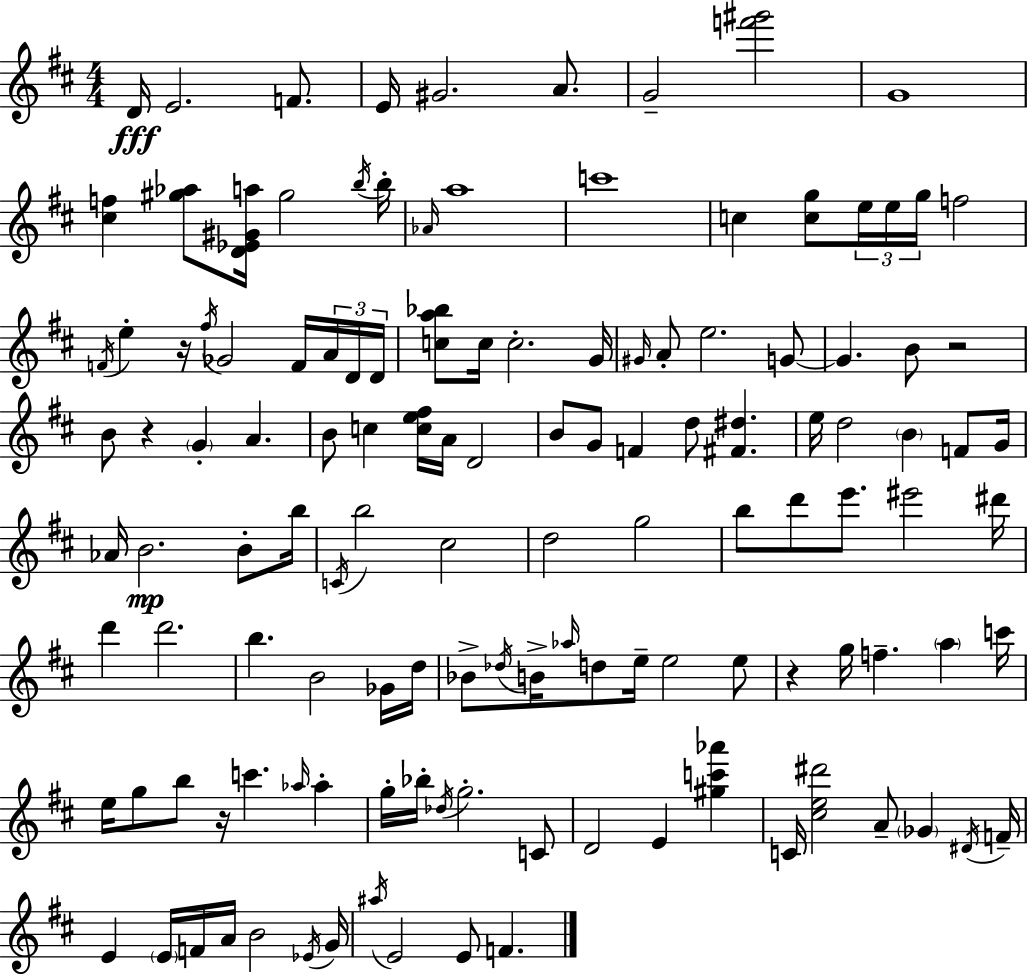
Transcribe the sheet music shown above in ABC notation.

X:1
T:
M:4/4
L:1/8
K:D
!fff!D/2 E6 =F3/2 | E/2 ^G6 A3/2 | !tenuto!G4 [=f'^g']4 | G8 |
[c=f]2 [^g_a] [D_E^G=a]/2 ^g4 {/b/2} .b/2 | {_A/2} =a8 | =c'8 | =c2 [=cg] (3e/2 e/2 g/2 =f4 |
{/=F/2} .e2 z/2 {/^f/2} _G4 =F/2 (3A/2 D/2 D/2 | [=ca_b] =c/2 .=c6 G/2 | {^G/2} .A e6 =G- | G3 B z4 |
B z2 .G2 A3 | B =c2 [=cef]/2 A/2 D4 | B G =F2 d [^F^d]3 | e/2 d4 B2 =F G/2 |
_A/2 !mp!B6 .B b/2 | {/=C/2} b4 ^c4 | d4 g4 | b d' e'3/2 ^e'4 ^d'/2 |
d'2 d'6 | b3 B4 _G/2 d/2 | !accent!_B {/_d/2} !accent!=B/2 {_a/2} =d !tenuto!e/2 e4 e | z2 g/2 !tenuto!=f3 a2 =c'/2 |
e/2 g b z/2 =c'3 {_a/2} ._a2 | .g/2 ._b/2 {/_d/2} .g6 =C | D4 E2 [^g=c'_a']2 | =C/2 [^ce^d']4 !tenuto!A _G2 {/^D/2} !tenuto!=F/2 |
E2 E/2 =F/2 A/2 B4 {/_E/2} G/2 | {/^a/2} E4 E =F3 |]